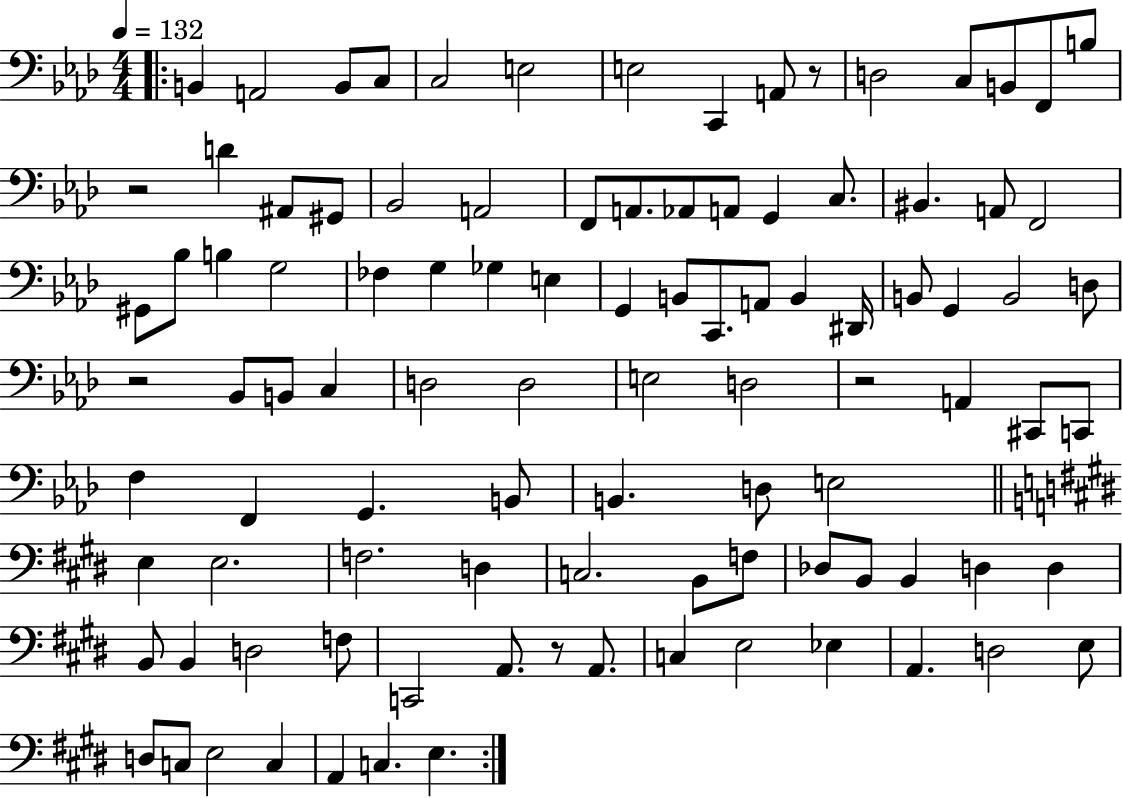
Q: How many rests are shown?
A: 5